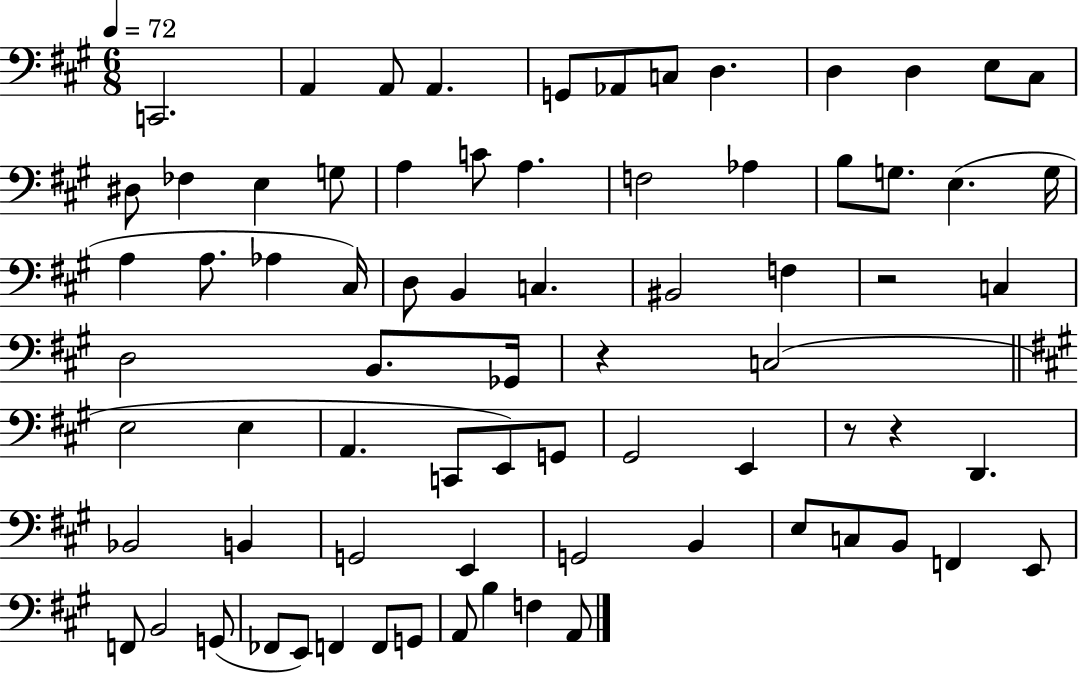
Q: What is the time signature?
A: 6/8